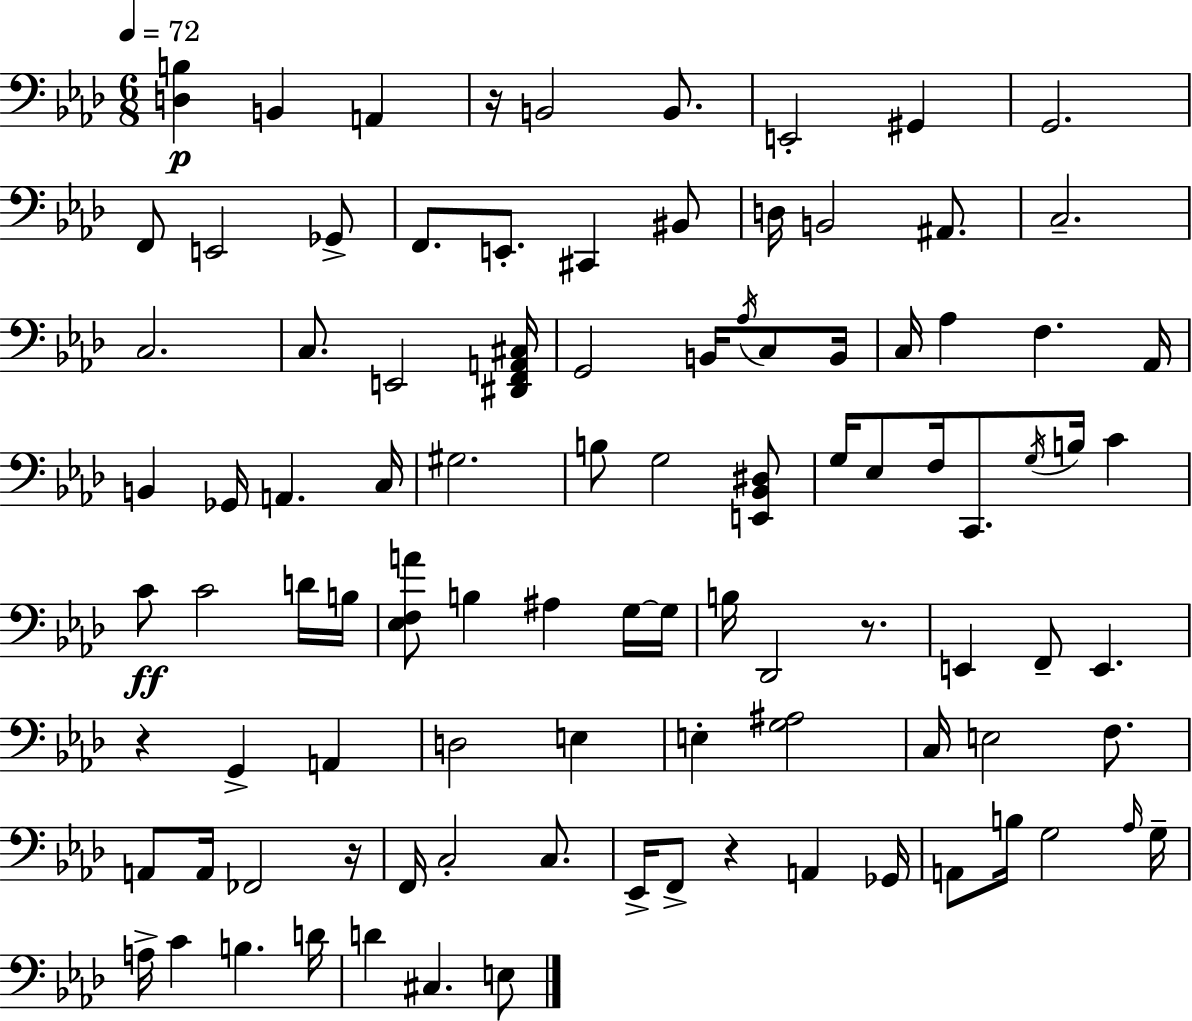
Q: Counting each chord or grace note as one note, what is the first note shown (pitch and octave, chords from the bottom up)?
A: [D3,B3]